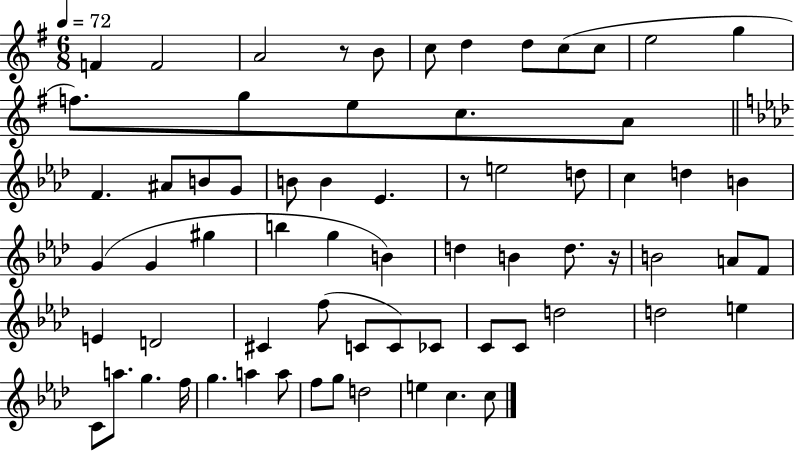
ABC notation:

X:1
T:
M:6/8
L:1/8
Q:1/4=72
K:G
=F2 =F4 | A4 z B | c d2 d (c c | e4 g2 |
=f3/2) g e c3/2 A ||
K:Ab
F3 ^A =B G | =B =B2 E3 | z =e4 =d | c2 =d2 =B2 |
(G2 G2 ^g2 | =b2 g2 =B2) | =d2 =B2 =d3/2 z/2 | =B4 =A F |
=E2 =D4 | ^C2 (f =C =C) _C | C C =d4 | =d4 =e2 |
C =a3/2 g3 f/2 | g3 =a2 =a | f g =d4 | =e2 c3 c |]